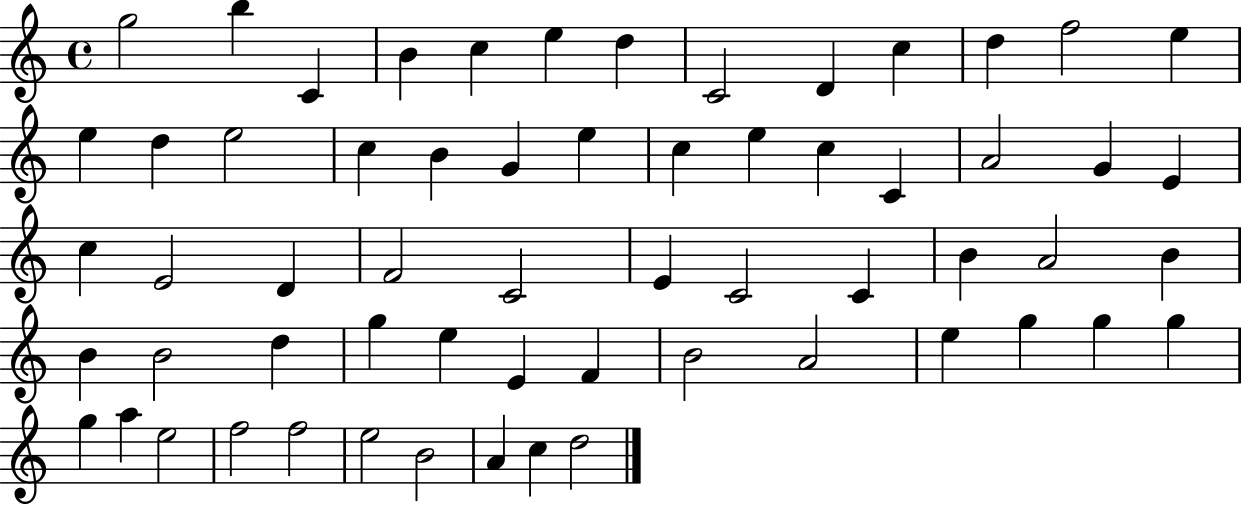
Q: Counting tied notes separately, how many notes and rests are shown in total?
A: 61